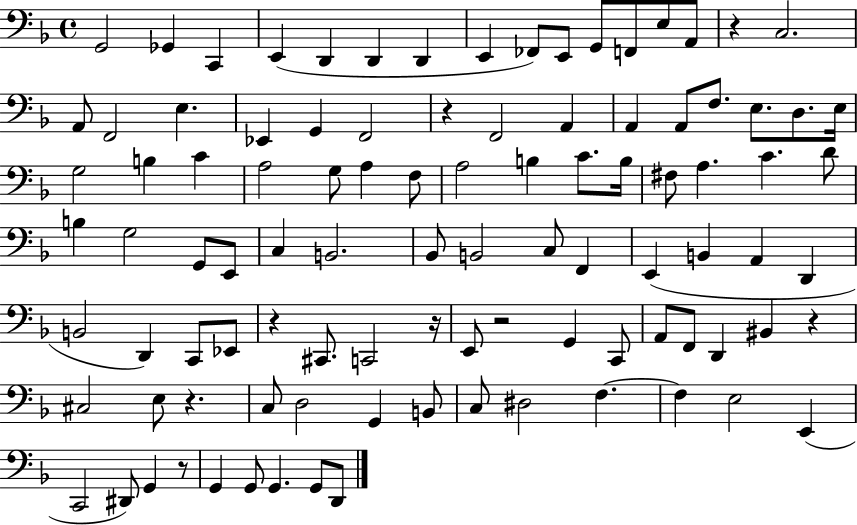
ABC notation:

X:1
T:
M:C
L:1/8
K:F clef=bass
G,,4 _G,,2 C,,2 | (E,,2 D,,2 D,,2 D,,2 | E,,2 _F,,) E,, G,, =F,, E, A,, | z2 C,6 |
A,, F,,4 E,3 | _E,,2 G,,2 F,,4 | z2 F,,4 A,,2 | A,,2 A,, F,3/2 E,3/2 D,3/2 E,/2 |
G,4 =B,2 C2 | A,4 G, A,2 F, | A,4 =B,2 C3/2 =B,/2 | ^F, A,3 C3 D |
=B,2 G,4 G,, E,, | C,2 =B,,6 | B,, =B,,4 C, F,,2 | (E,,2 =B,,2 A,,2 D,,2 |
=B,,4 D,,2) C,, _E,, | z2 ^C,,3/2 =C,,4 z/2 | E,, z4 G,,2 C,, | A,, F,, D,,2 ^B,,2 z2 |
^C,4 E, z3 | C, D,4 G,,2 =B,, | C, ^D,4 F,3- | F,2 E,4 (E,,2 |
C,,4 ^D,,) G,,2 z | G,,2 G,, G,,3 G,, D,, |]